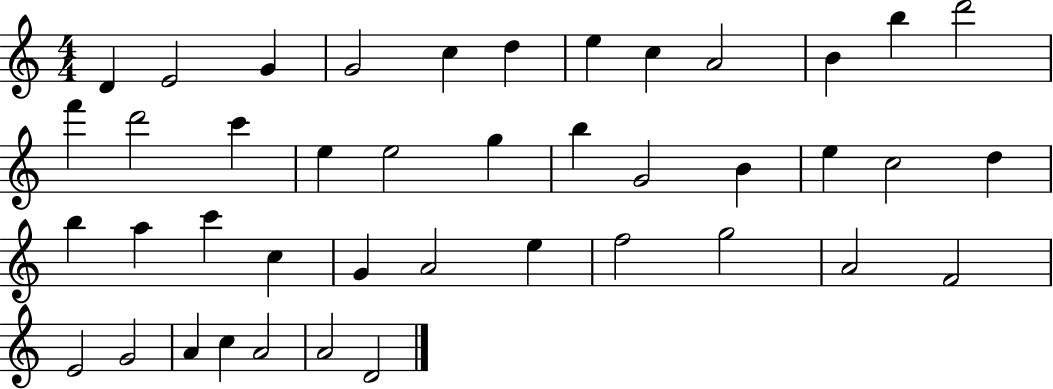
{
  \clef treble
  \numericTimeSignature
  \time 4/4
  \key c \major
  d'4 e'2 g'4 | g'2 c''4 d''4 | e''4 c''4 a'2 | b'4 b''4 d'''2 | \break f'''4 d'''2 c'''4 | e''4 e''2 g''4 | b''4 g'2 b'4 | e''4 c''2 d''4 | \break b''4 a''4 c'''4 c''4 | g'4 a'2 e''4 | f''2 g''2 | a'2 f'2 | \break e'2 g'2 | a'4 c''4 a'2 | a'2 d'2 | \bar "|."
}